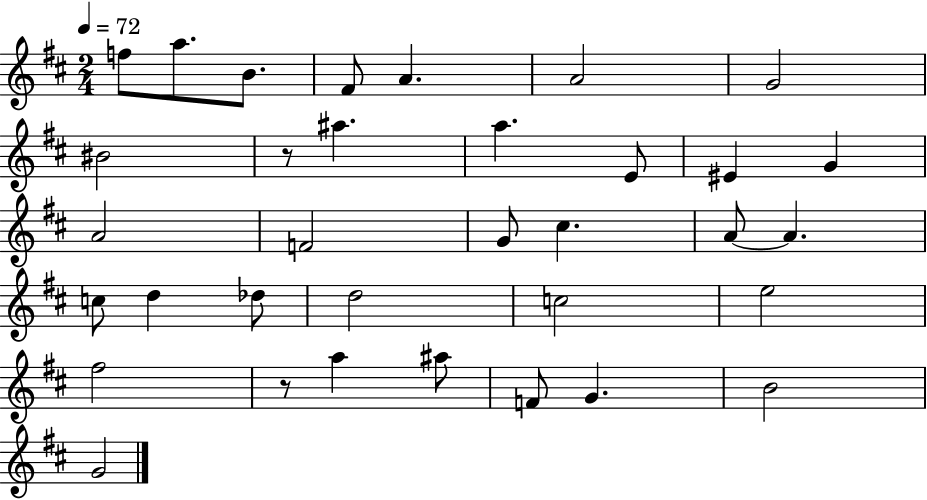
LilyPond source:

{
  \clef treble
  \numericTimeSignature
  \time 2/4
  \key d \major
  \tempo 4 = 72
  f''8 a''8. b'8. | fis'8 a'4. | a'2 | g'2 | \break bis'2 | r8 ais''4. | a''4. e'8 | eis'4 g'4 | \break a'2 | f'2 | g'8 cis''4. | a'8~ a'4. | \break c''8 d''4 des''8 | d''2 | c''2 | e''2 | \break fis''2 | r8 a''4 ais''8 | f'8 g'4. | b'2 | \break g'2 | \bar "|."
}